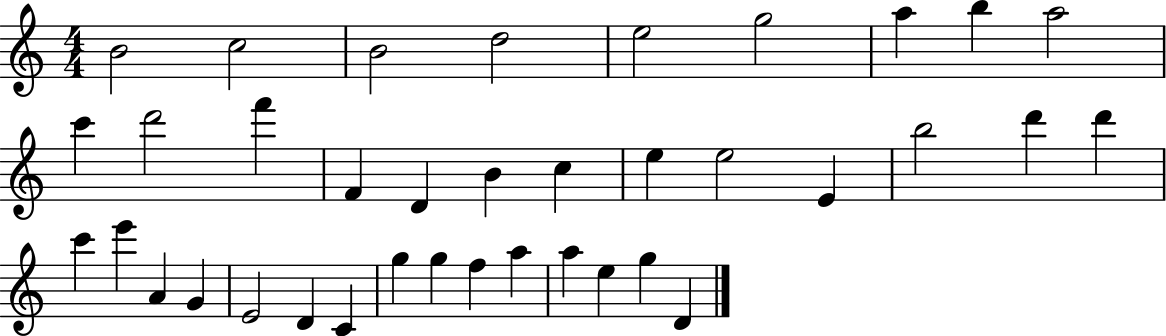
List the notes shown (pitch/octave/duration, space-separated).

B4/h C5/h B4/h D5/h E5/h G5/h A5/q B5/q A5/h C6/q D6/h F6/q F4/q D4/q B4/q C5/q E5/q E5/h E4/q B5/h D6/q D6/q C6/q E6/q A4/q G4/q E4/h D4/q C4/q G5/q G5/q F5/q A5/q A5/q E5/q G5/q D4/q